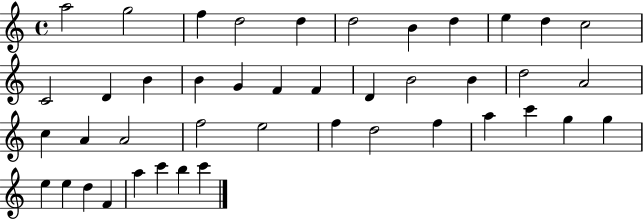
X:1
T:
M:C
L:1/8
K:C
a4 g4 | f2 d4 d2 | d4 B2 d2 | e2 d2 c4 |
C4 D2 B2 | B2 G2 F2 F2 | D2 B4 B2 | d4 A4 |
c2 A2 A4 | f4 e4 | f2 d4 f2 | a2 c'2 g2 g2 |
e2 e2 d2 F2 | a2 c'2 b2 c'2 |]